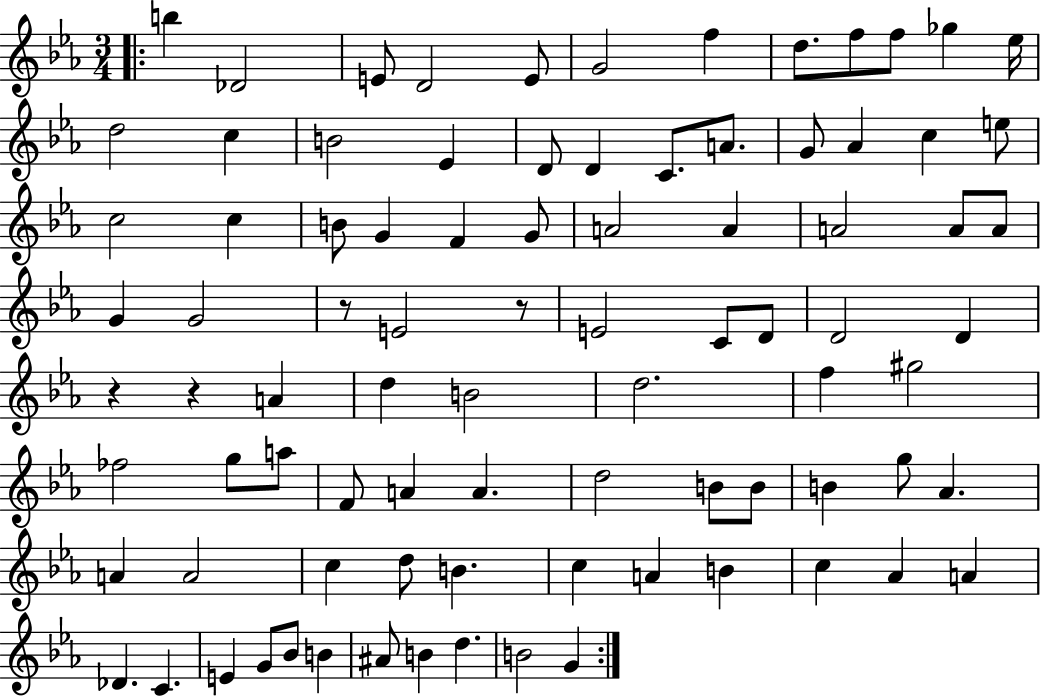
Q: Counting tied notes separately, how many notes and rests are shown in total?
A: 87